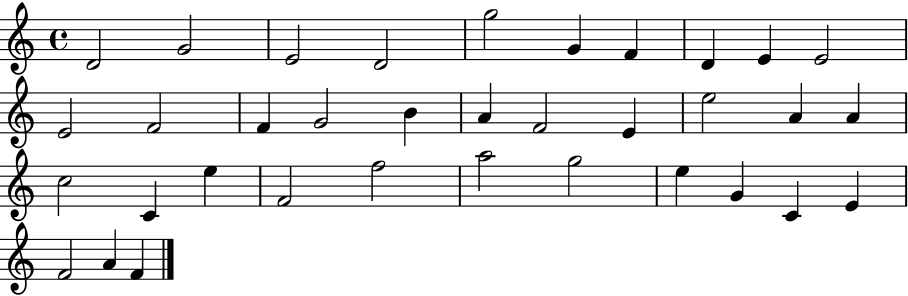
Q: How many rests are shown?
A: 0